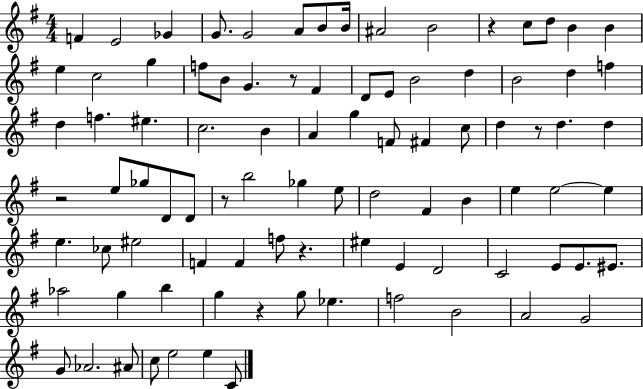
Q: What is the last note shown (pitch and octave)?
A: C4